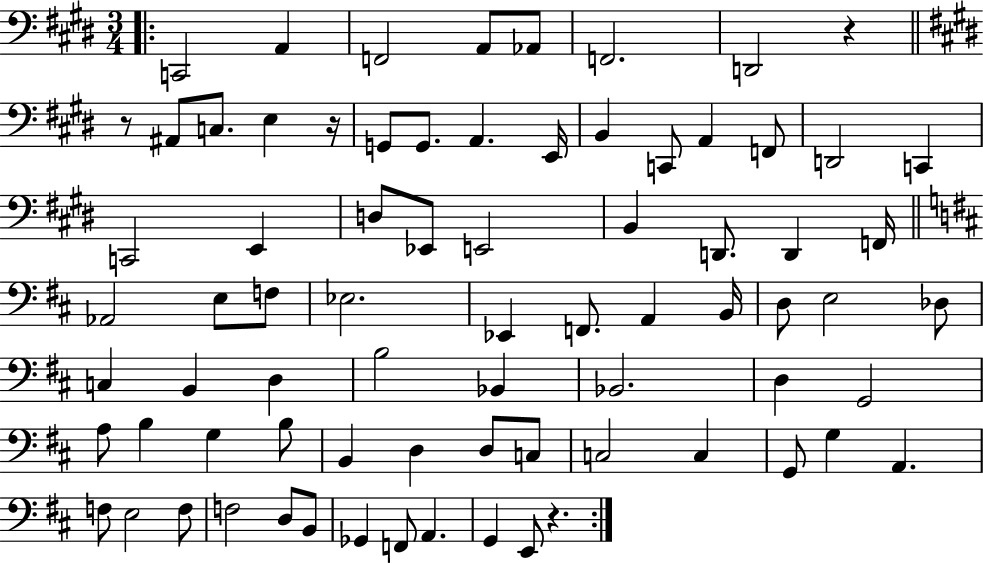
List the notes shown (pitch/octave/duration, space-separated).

C2/h A2/q F2/h A2/e Ab2/e F2/h. D2/h R/q R/e A#2/e C3/e. E3/q R/s G2/e G2/e. A2/q. E2/s B2/q C2/e A2/q F2/e D2/h C2/q C2/h E2/q D3/e Eb2/e E2/h B2/q D2/e. D2/q F2/s Ab2/h E3/e F3/e Eb3/h. Eb2/q F2/e. A2/q B2/s D3/e E3/h Db3/e C3/q B2/q D3/q B3/h Bb2/q Bb2/h. D3/q G2/h A3/e B3/q G3/q B3/e B2/q D3/q D3/e C3/e C3/h C3/q G2/e G3/q A2/q. F3/e E3/h F3/e F3/h D3/e B2/e Gb2/q F2/e A2/q. G2/q E2/e R/q.